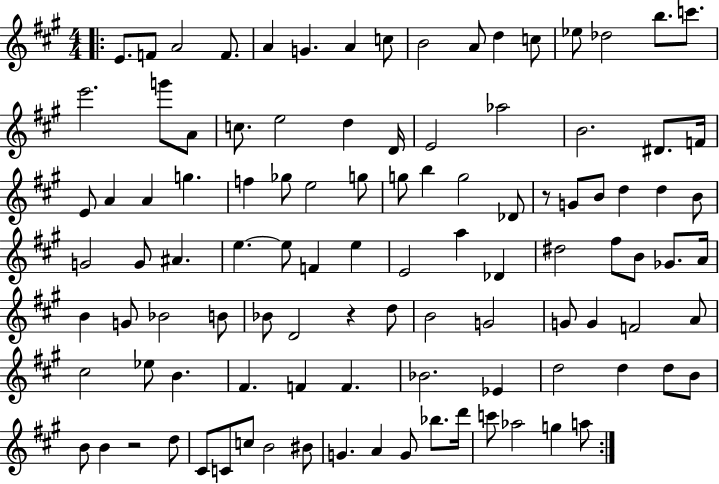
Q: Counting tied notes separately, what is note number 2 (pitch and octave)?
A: F4